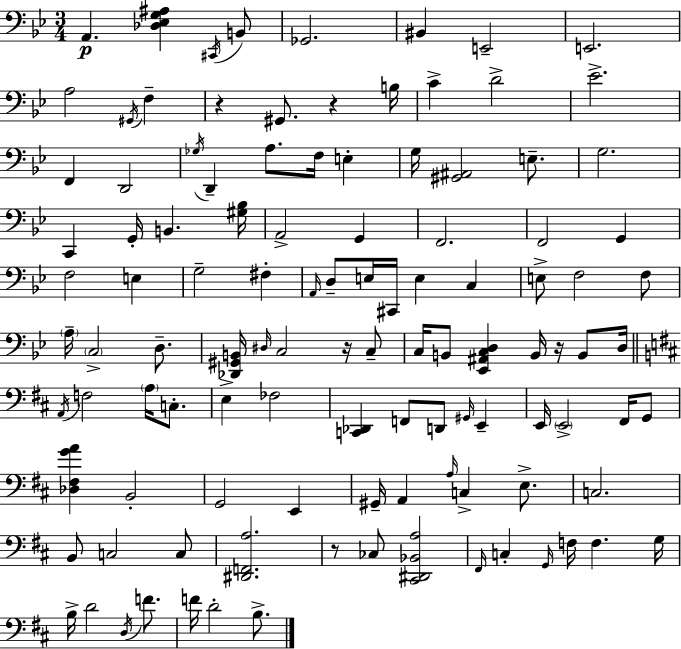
A2/q. [Db3,Eb3,G3,A#3]/q {C#2/s} B2/e Gb2/h. B#2/q E2/h E2/h. A3/h {G#2/s} F3/q R/q G#2/e. R/q B3/s C4/q D4/h Eb4/h. F2/q D2/h {Gb3/s} D2/q A3/e. F3/s E3/q G3/s [G#2,A#2]/h E3/e. G3/h. C2/q G2/s B2/q. [G#3,Bb3]/s A2/h G2/q F2/h. F2/h G2/q F3/h E3/q G3/h F#3/q {A2/s} D3/e E3/s C#2/s E3/q C3/q E3/e F3/h F3/e A3/s C3/h D3/e. [Db2,G#2,B2]/s {D#3/s} C3/h R/s C3/e C3/s B2/e [Eb2,A#2,C3,D3]/q B2/s R/s B2/e D3/s {A2/s} F3/h A3/s C3/e. E3/q Fb3/h [C2,Db2]/q F2/e D2/e {G#2/s} E2/q E2/s E2/h F#2/s G2/e [Db3,F#3,G4,A4]/q B2/h G2/h E2/q G#2/s A2/q {A3/s} C3/q E3/e. C3/h. B2/e C3/h C3/e [D#2,F2,A3]/h. R/e Cb3/e [C#2,D#2,Bb2,A3]/h {F#2/s} C3/q {G2/s} F3/s F3/q. G3/s B3/s D4/h {D3/s} F4/e. F4/s D4/h B3/e.